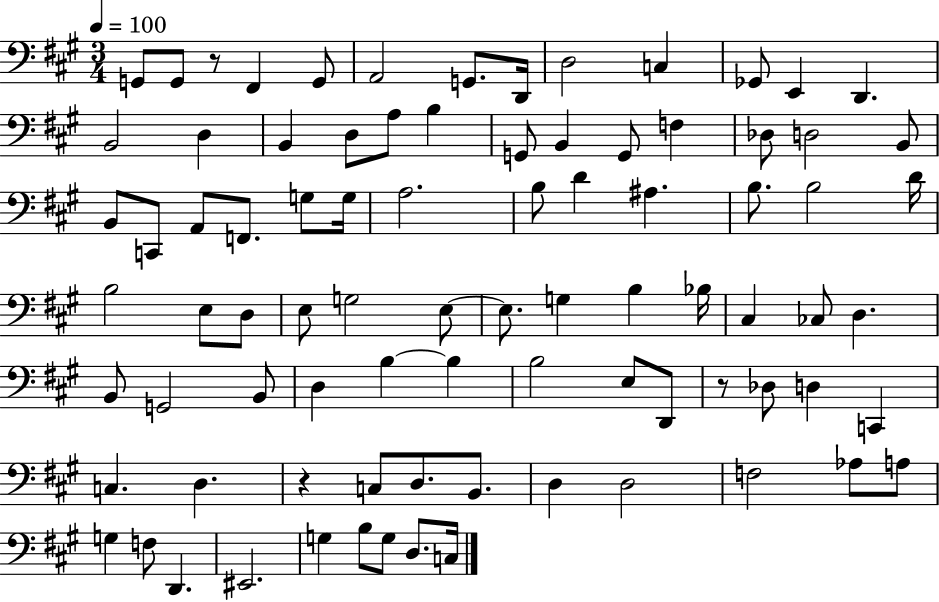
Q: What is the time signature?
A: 3/4